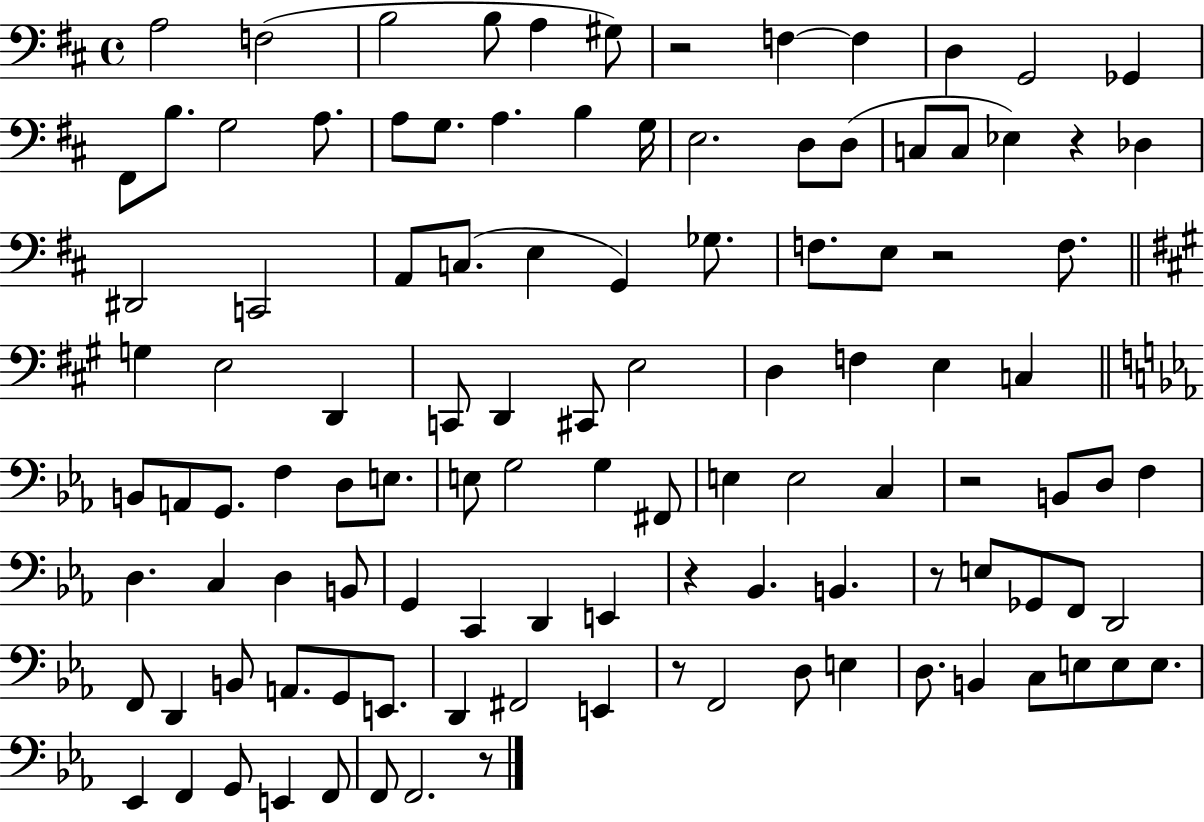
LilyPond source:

{
  \clef bass
  \time 4/4
  \defaultTimeSignature
  \key d \major
  a2 f2( | b2 b8 a4 gis8) | r2 f4~ f4 | d4 g,2 ges,4 | \break fis,8 b8. g2 a8. | a8 g8. a4. b4 g16 | e2. d8 d8( | c8 c8 ees4) r4 des4 | \break dis,2 c,2 | a,8 c8.( e4 g,4) ges8. | f8. e8 r2 f8. | \bar "||" \break \key a \major g4 e2 d,4 | c,8 d,4 cis,8 e2 | d4 f4 e4 c4 | \bar "||" \break \key ees \major b,8 a,8 g,8. f4 d8 e8. | e8 g2 g4 fis,8 | e4 e2 c4 | r2 b,8 d8 f4 | \break d4. c4 d4 b,8 | g,4 c,4 d,4 e,4 | r4 bes,4. b,4. | r8 e8 ges,8 f,8 d,2 | \break f,8 d,4 b,8 a,8. g,8 e,8. | d,4 fis,2 e,4 | r8 f,2 d8 e4 | d8. b,4 c8 e8 e8 e8. | \break ees,4 f,4 g,8 e,4 f,8 | f,8 f,2. r8 | \bar "|."
}